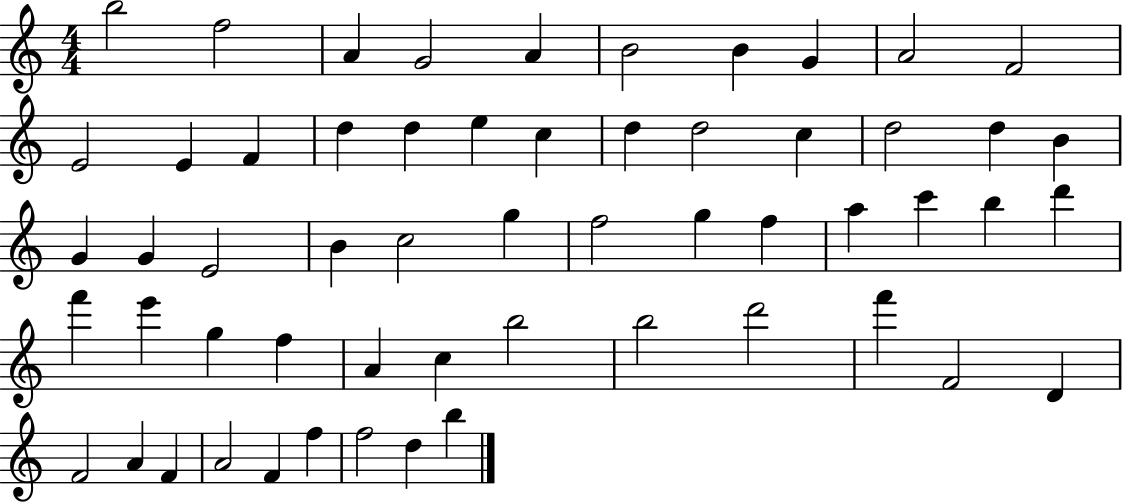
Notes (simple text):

B5/h F5/h A4/q G4/h A4/q B4/h B4/q G4/q A4/h F4/h E4/h E4/q F4/q D5/q D5/q E5/q C5/q D5/q D5/h C5/q D5/h D5/q B4/q G4/q G4/q E4/h B4/q C5/h G5/q F5/h G5/q F5/q A5/q C6/q B5/q D6/q F6/q E6/q G5/q F5/q A4/q C5/q B5/h B5/h D6/h F6/q F4/h D4/q F4/h A4/q F4/q A4/h F4/q F5/q F5/h D5/q B5/q